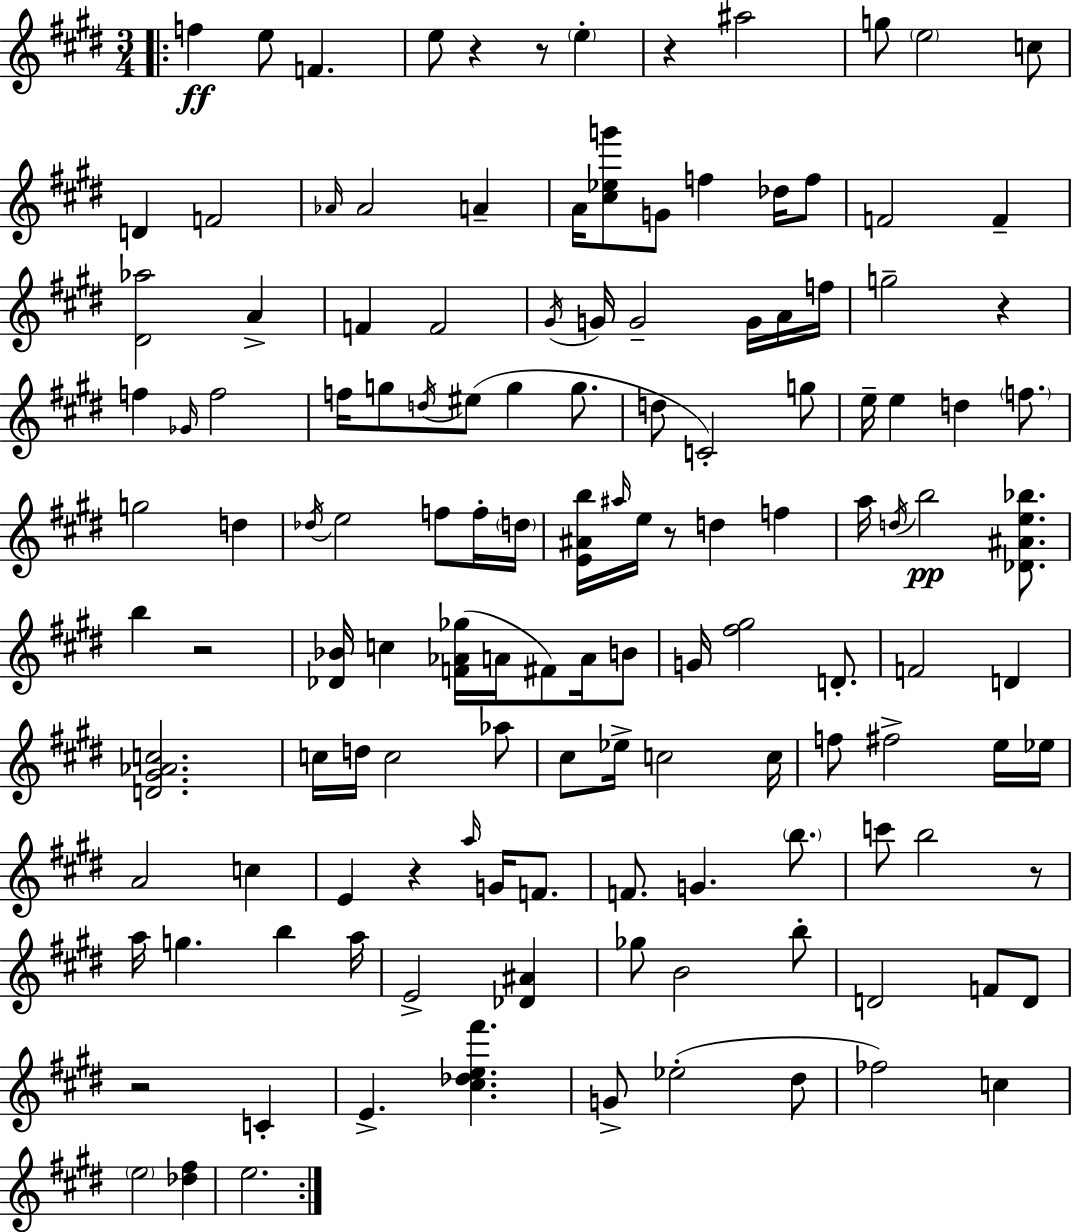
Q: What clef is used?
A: treble